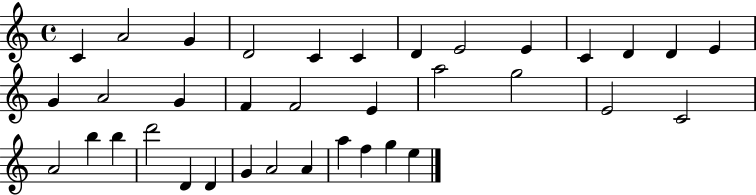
{
  \clef treble
  \time 4/4
  \defaultTimeSignature
  \key c \major
  c'4 a'2 g'4 | d'2 c'4 c'4 | d'4 e'2 e'4 | c'4 d'4 d'4 e'4 | \break g'4 a'2 g'4 | f'4 f'2 e'4 | a''2 g''2 | e'2 c'2 | \break a'2 b''4 b''4 | d'''2 d'4 d'4 | g'4 a'2 a'4 | a''4 f''4 g''4 e''4 | \break \bar "|."
}